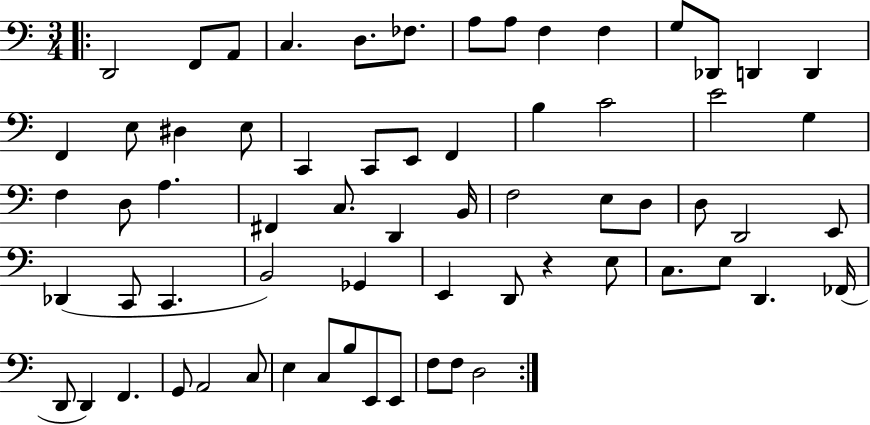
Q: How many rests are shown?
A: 1